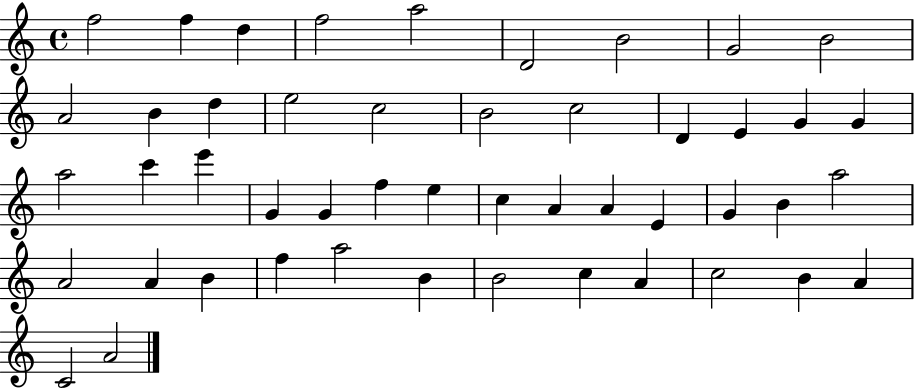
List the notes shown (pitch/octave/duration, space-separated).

F5/h F5/q D5/q F5/h A5/h D4/h B4/h G4/h B4/h A4/h B4/q D5/q E5/h C5/h B4/h C5/h D4/q E4/q G4/q G4/q A5/h C6/q E6/q G4/q G4/q F5/q E5/q C5/q A4/q A4/q E4/q G4/q B4/q A5/h A4/h A4/q B4/q F5/q A5/h B4/q B4/h C5/q A4/q C5/h B4/q A4/q C4/h A4/h